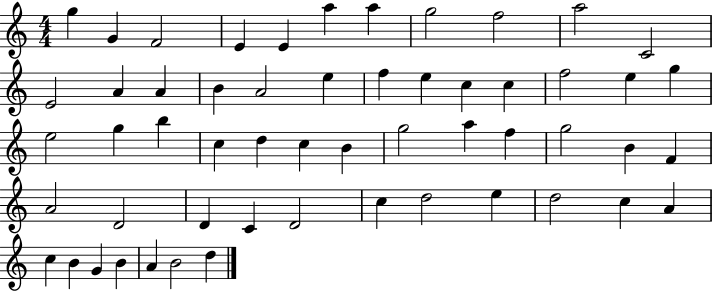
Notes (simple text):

G5/q G4/q F4/h E4/q E4/q A5/q A5/q G5/h F5/h A5/h C4/h E4/h A4/q A4/q B4/q A4/h E5/q F5/q E5/q C5/q C5/q F5/h E5/q G5/q E5/h G5/q B5/q C5/q D5/q C5/q B4/q G5/h A5/q F5/q G5/h B4/q F4/q A4/h D4/h D4/q C4/q D4/h C5/q D5/h E5/q D5/h C5/q A4/q C5/q B4/q G4/q B4/q A4/q B4/h D5/q